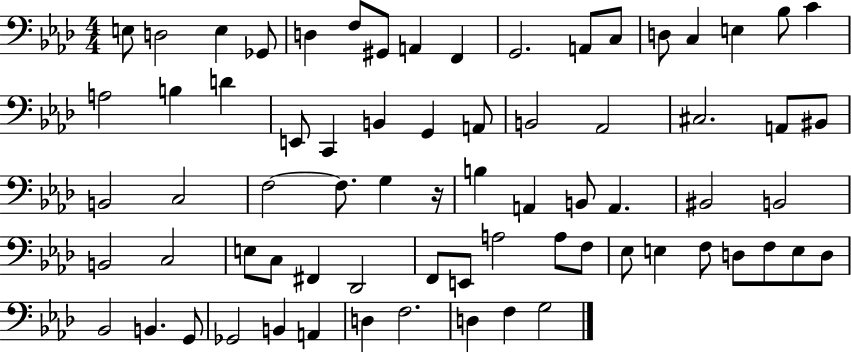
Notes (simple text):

E3/e D3/h E3/q Gb2/e D3/q F3/e G#2/e A2/q F2/q G2/h. A2/e C3/e D3/e C3/q E3/q Bb3/e C4/q A3/h B3/q D4/q E2/e C2/q B2/q G2/q A2/e B2/h Ab2/h C#3/h. A2/e B#2/e B2/h C3/h F3/h F3/e. G3/q R/s B3/q A2/q B2/e A2/q. B#2/h B2/h B2/h C3/h E3/e C3/e F#2/q Db2/h F2/e E2/e A3/h A3/e F3/e Eb3/e E3/q F3/e D3/e F3/e E3/e D3/e Bb2/h B2/q. G2/e Gb2/h B2/q A2/q D3/q F3/h. D3/q F3/q G3/h